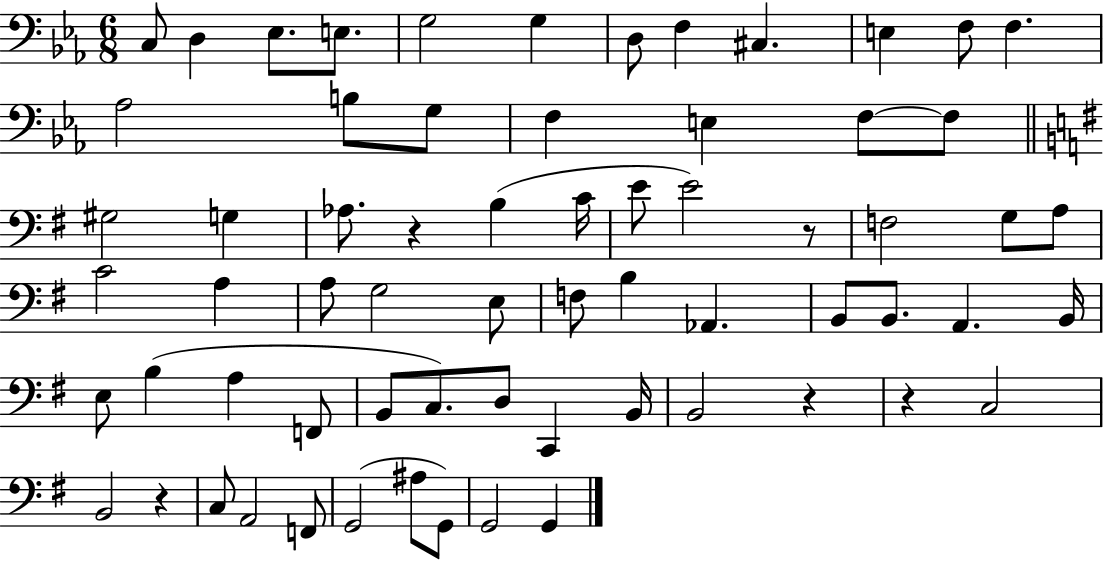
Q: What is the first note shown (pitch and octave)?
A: C3